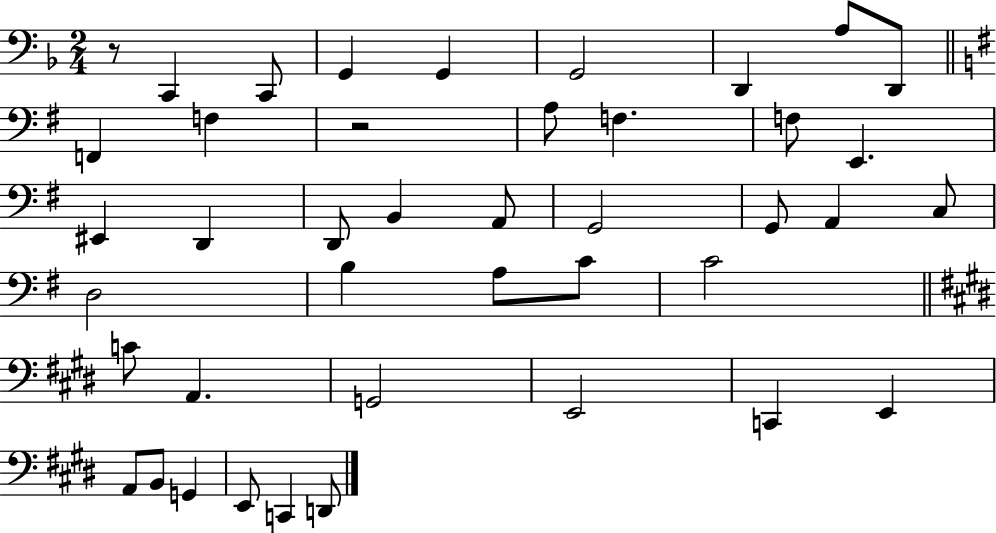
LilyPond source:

{
  \clef bass
  \numericTimeSignature
  \time 2/4
  \key f \major
  r8 c,4 c,8 | g,4 g,4 | g,2 | d,4 a8 d,8 | \break \bar "||" \break \key e \minor f,4 f4 | r2 | a8 f4. | f8 e,4. | \break eis,4 d,4 | d,8 b,4 a,8 | g,2 | g,8 a,4 c8 | \break d2 | b4 a8 c'8 | c'2 | \bar "||" \break \key e \major c'8 a,4. | g,2 | e,2 | c,4 e,4 | \break a,8 b,8 g,4 | e,8 c,4 d,8 | \bar "|."
}